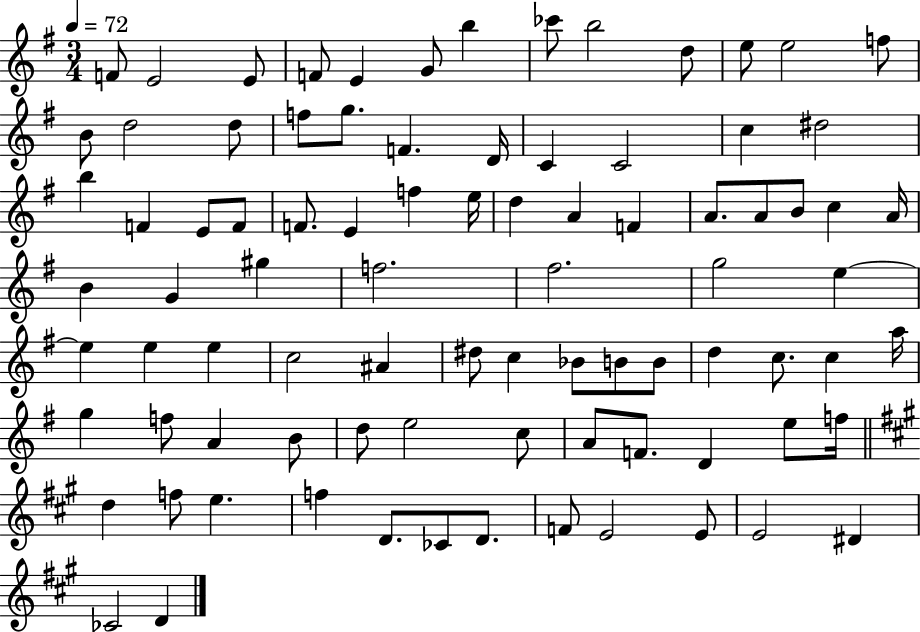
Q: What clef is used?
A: treble